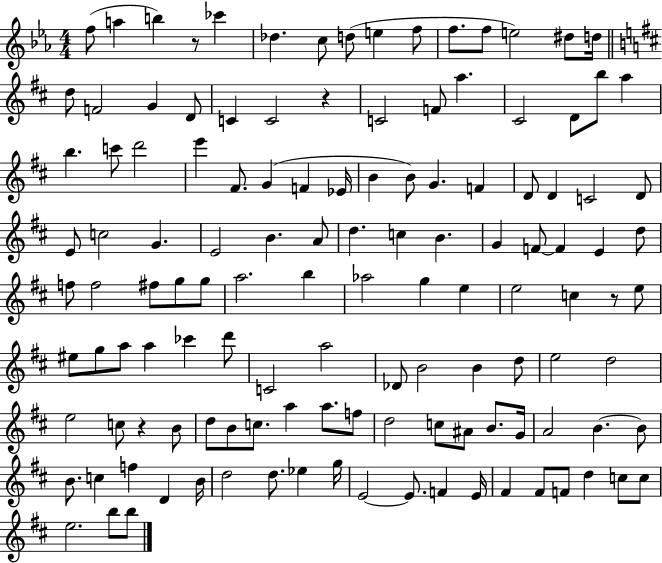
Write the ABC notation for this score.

X:1
T:
M:4/4
L:1/8
K:Eb
(f =a2 =b2) z _c'2 | _d3 c (=d =e2 f | f3/2 f =e4) ^d =d/2 ||
K:D
d =F4 G2 D | =C2 =C4 z2 | =C4 =F a3 | C4 D b a2 |
b3 =c' d'4 | e'2 F3/2 (G2 =F2 _E/2 | B2 B) G3 =F2 | D D2 =C4 D |
E =c4 G3 | E4 B3 A | d3 =c2 B3 | G2 =F- =F2 E2 d |
=f =f4 ^f g g | a6 b2 | _a4 g2 e2 | e4 =c2 z e |
^e g a a2 _c'2 d' | =C4 a4 | _D B4 B2 =d | e4 d4 |
e4 =c z2 B | d B =c3/2 a2 a3/2 =f | d4 =c ^A B3/2 G/2 | A4 B3- B |
B3/2 =c2 =f2 D2 B/2 | d4 d3/2 _e2 g/2 | E4- E3/2 =F2 E/2 | F2 F =F d2 =c =c |
e6 b b |]